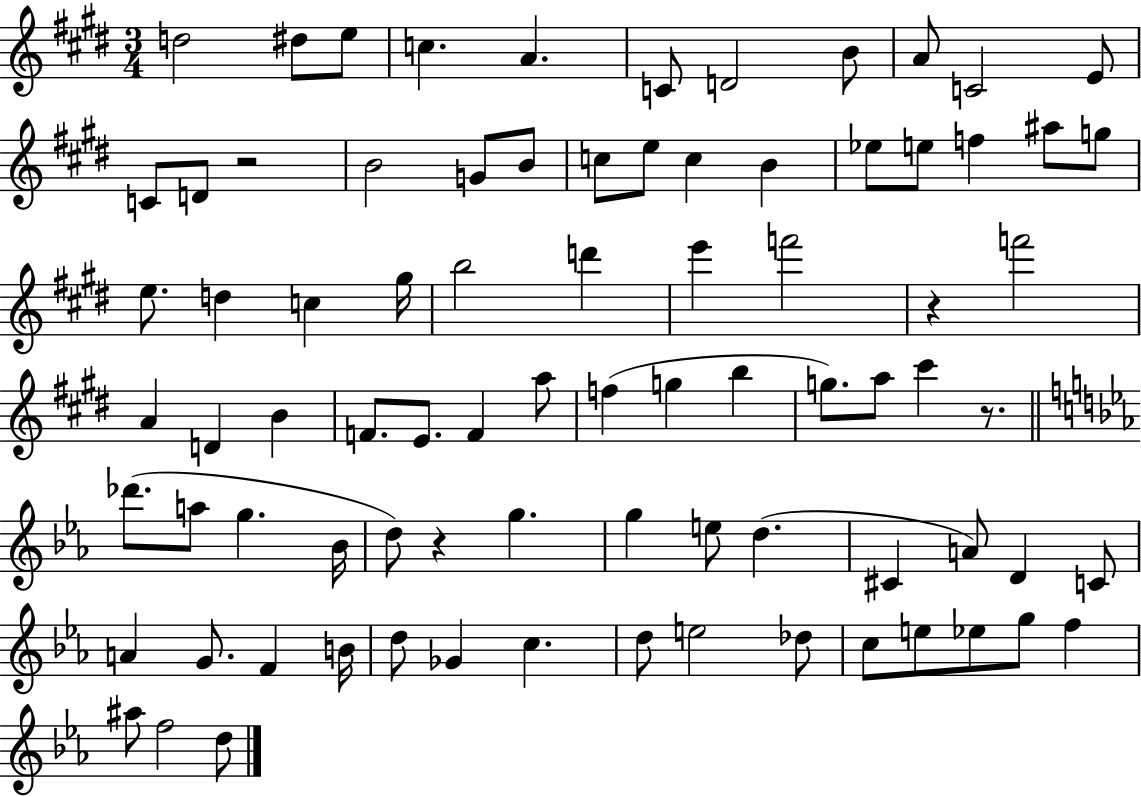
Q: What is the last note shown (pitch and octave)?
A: D5